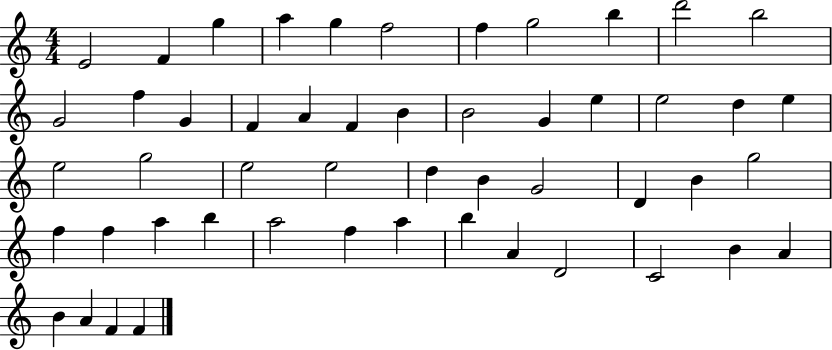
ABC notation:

X:1
T:
M:4/4
L:1/8
K:C
E4 F2 g2 | a2 g2 f4 | f2 g4 b2 | d'4 b4 |
G4 f2 G2 | F2 A2 F2 B2 | B4 G2 e2 | e4 d2 e2 |
e4 g4 | e4 e4 | d2 B2 G4 | D2 B2 g4 |
f2 f2 a2 b2 | a4 f2 a2 | b2 A2 D4 | C4 B2 A2 |
B2 A2 F2 F2 |]